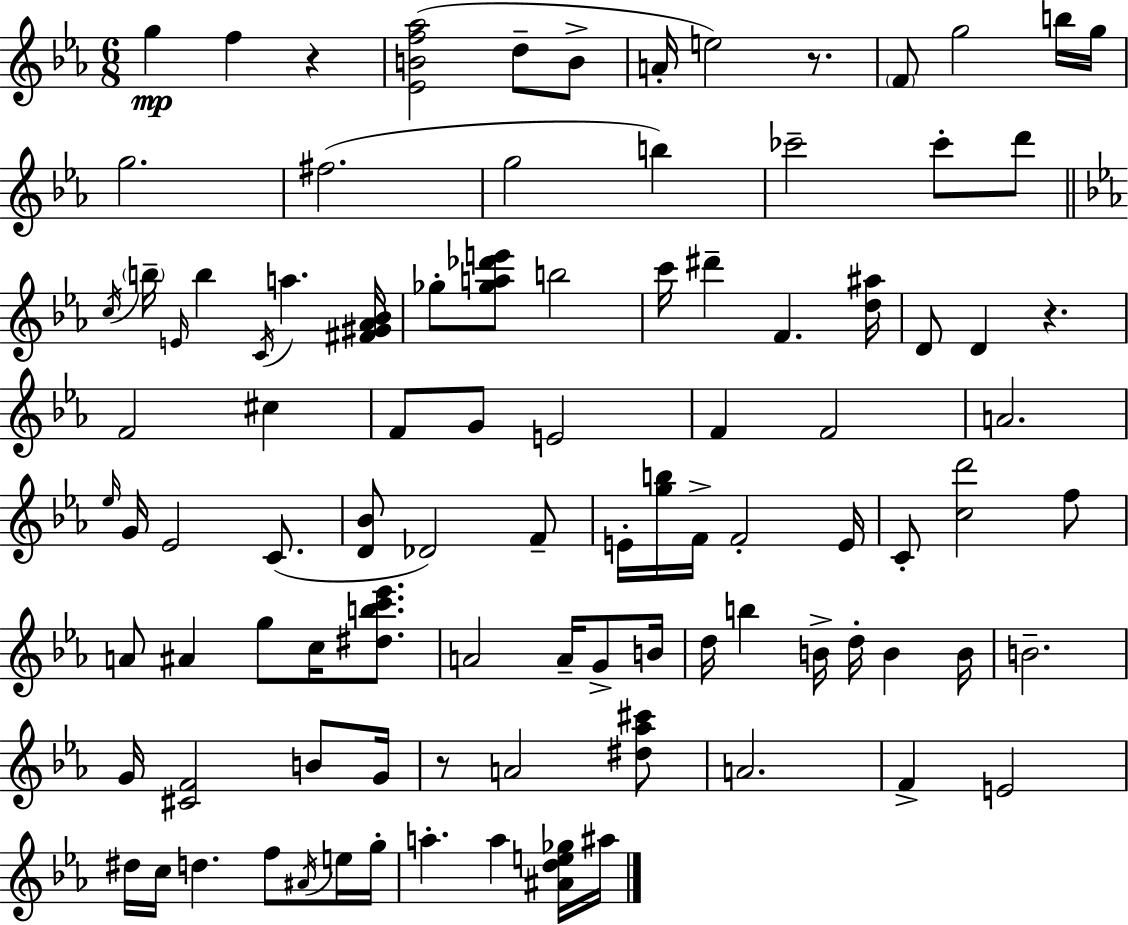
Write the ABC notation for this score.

X:1
T:
M:6/8
L:1/8
K:Cm
!mp!g2 f2 z2 | ([E=Bfa]4 !tenuto!d !accent!=B | .=A/2 =e4) z3/2 | F g4 =b/2 g/2 |
g6 | (^f6 | g4 =b2) | !tenuto!_c'4 ._c' d' ||
K:Cm
{/c/2} !tenuto!=b/2 {=E/2} =b2 {/C/2} =a3 [^F^G_A_B]/2 | ._g [_g=a_d'=e'] =b4 | c'/2 !tenuto!^d'2 F3 [=d^a]/2 | D D2 z3 |
F4 ^c2 | F G =E4 | F2 F4 | =A6 |
{e/2} G/2 E4 (C3/2 | [DB] _D4) !tenuto!F | .=E/2 [g=b]/2 !accent!F/2 .F4 =E/2 | .C [cd']4 f |
=A ^A2 g c/2 [^d=bc'e']3/2 | =A4 !tenuto!=A/2 !accent!G =B/2 | d/2 =b2 !accent!=B/2 .d/2 =B2 =B/2 | !tenuto!=B6 |
G/2 [^CF]4 =B G/2 | z =A4 [^d_a^c'] | =A6 | !accent!F2 =E4 |
^d/2 c/2 =d3 f {/^A/2} =e/2 .g/2 | .=a3 =a2 [^Ad=e_g]/2 ^a/2 |]